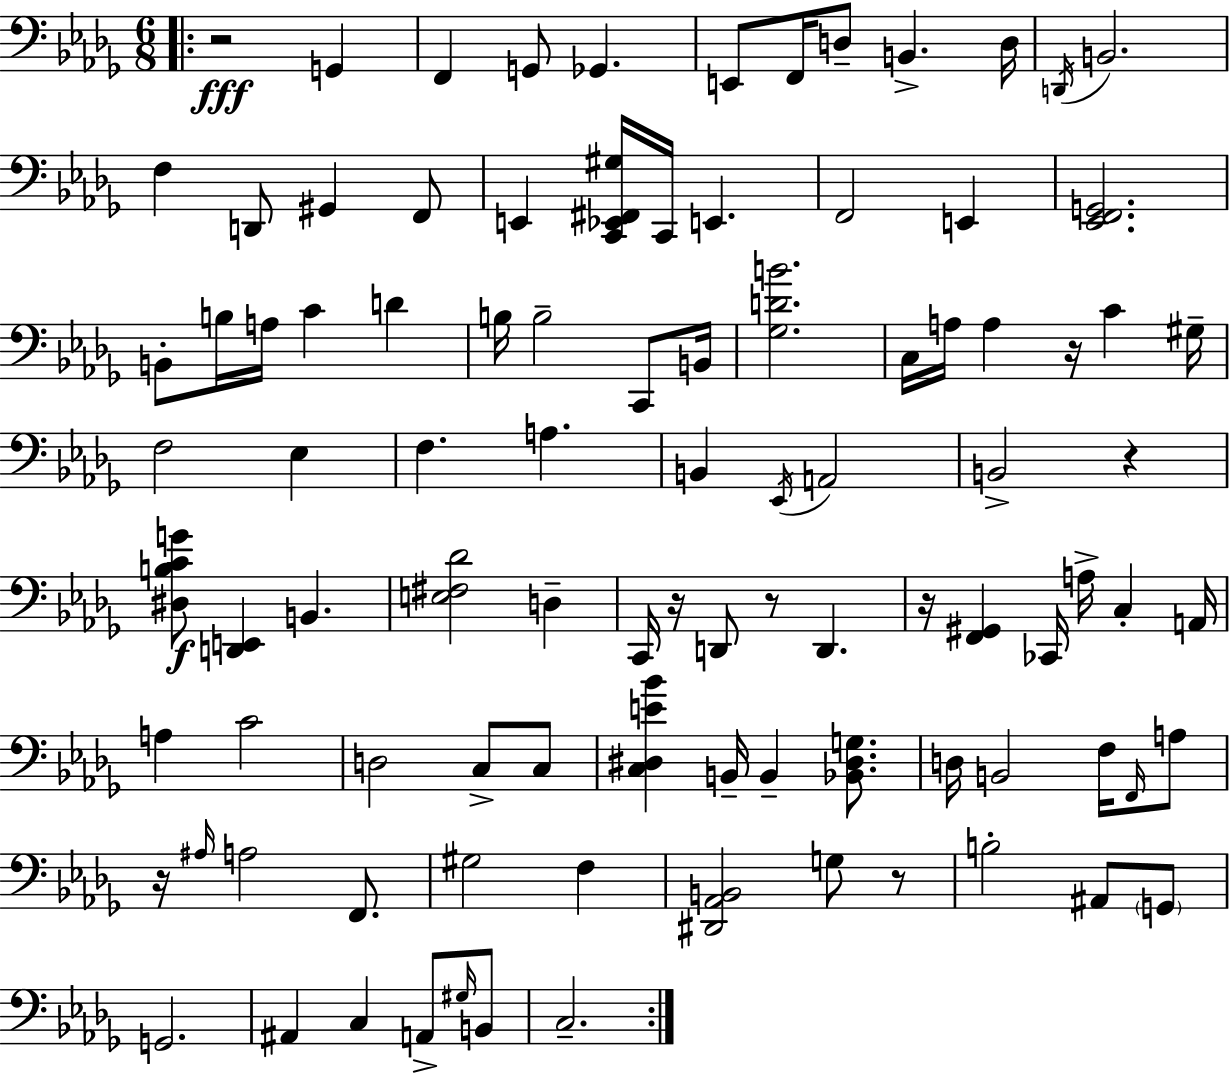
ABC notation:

X:1
T:
M:6/8
L:1/8
K:Bbm clef=bass
|: !fff!z4 =G,,2 | F,,2 =G,, _G,,3 | =E,, F,,/2 !tenuto!=D, !accent!=B,,3 =D,/2 | {/=D,,/2} =B,,6 |
F,2 =D,, ^G,,2 F,, | =E,,2 [C,,_E,,^F,,^G,]/2 C,,/2 =E,,3 | F,,4 =E,,2 | [E,,F,,=G,,]6 |
.=B,, =B,/2 =A,/2 C2 =D2 | =B,/2 !tenuto!=B,4 C,, =B,,/2 | [G,=D=B]6 | C,/2 =A,/2 =A,2 z/2 C2 !tenuto!^G,/2 |
F,4 E,2 | F,3 =A,3 | =B,,2 {/E,,/2} =A,,4 | !accent!=B,,4 z2 |
!f![^D,=B,C=G] [=D,,=E,,]2 =B,,3 | [=E,^F,D]4 !tenuto!=D,2 | C,,/2 z/2 =D,, z =D,,3 | z/2 [F,,^G,,]2 _C,,/2 !accent!=A,/2 .=C,2 =A,,/2 |
=A,2 C4 | =D,4 !accent!C, C, | [C,^D,=EB]2 !tenuto!=B,,/2 !tenuto!=B,,2 [_B,,^D,=G,]3/2 | =D,/2 =B,,4 F,/2 {F,,/2} =A, |
z/2 {^A,/2} =A,4 F,,3/2 | ^G,4 F,2 | [^D,,A,,=B,,]4 =G, z | .=B,4 ^A,, =G,, |
=G,,6 | ^A,,2 C,2 !accent!=A,, {^G,/2} =B,, | !tenuto!C,6 :|